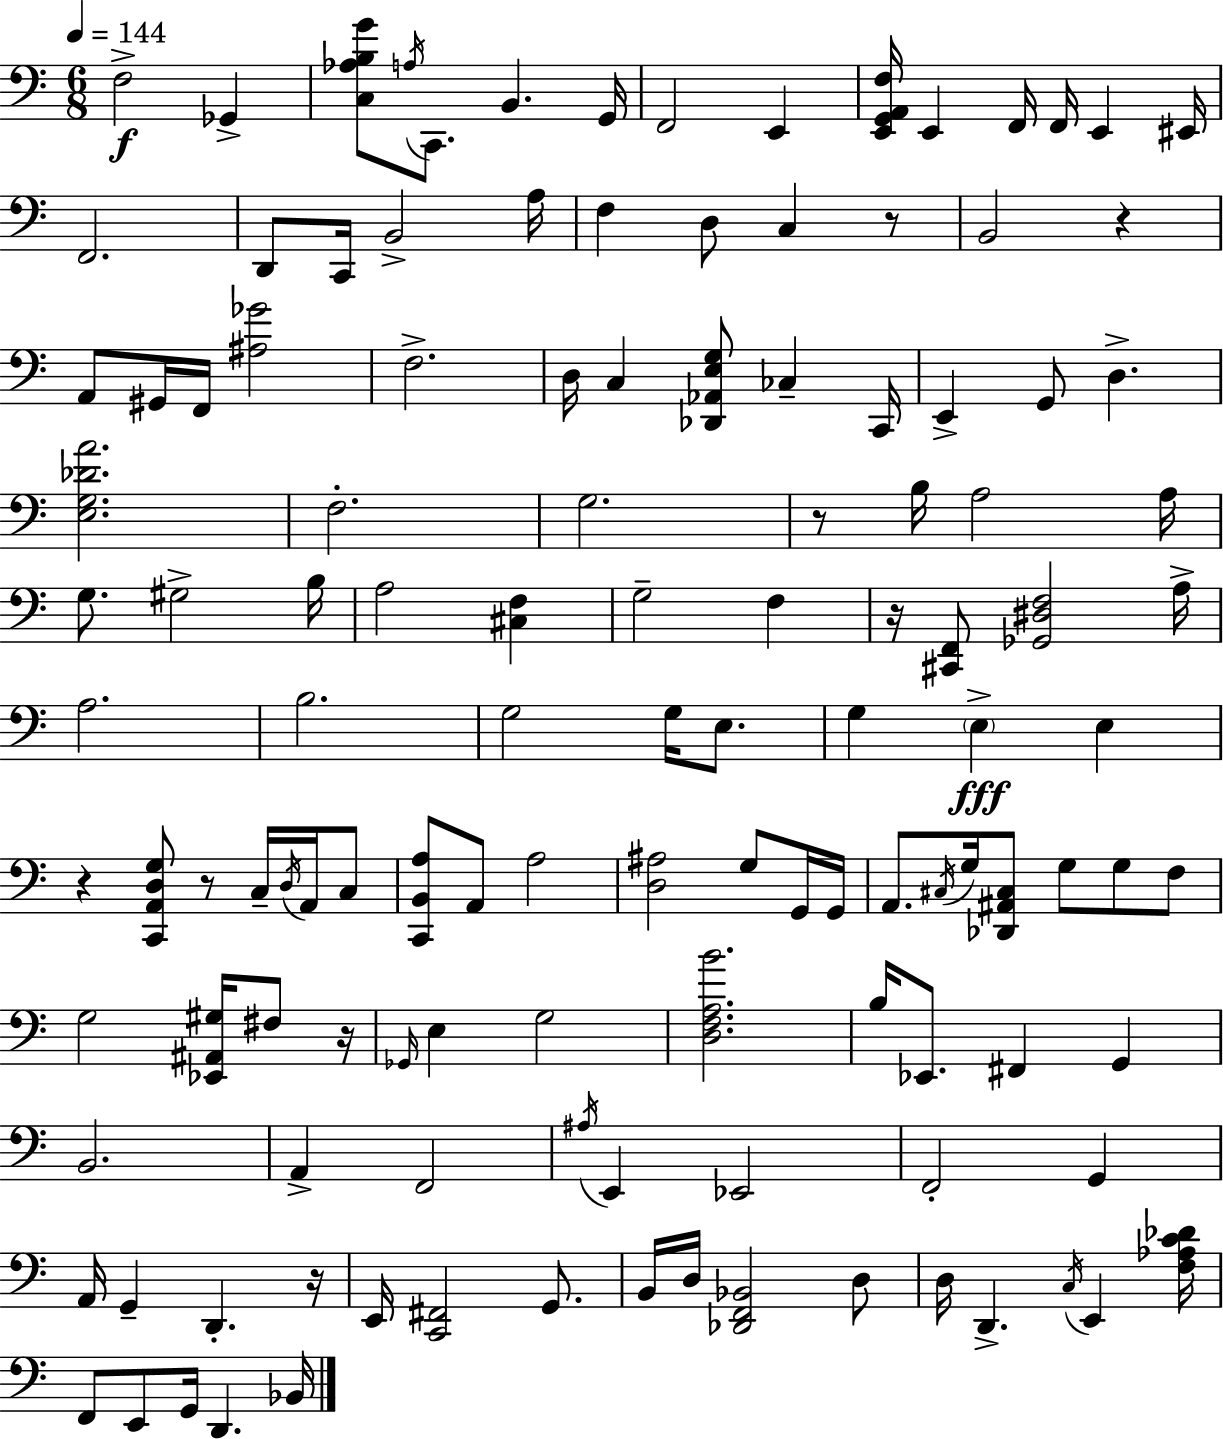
{
  \clef bass
  \numericTimeSignature
  \time 6/8
  \key c \major
  \tempo 4 = 144
  f2->\f ges,4-> | <c aes b g'>8 \acciaccatura { a16 } c,8. b,4. g,16 | f,2 e,4 | <e, g, a, f>16 e,4 f,16 f,16 e,4 eis,16 | \break f,2. | d,8 c,16 b,2-> a16 | f4 d8 c4 r8 | b,2 r4 | \break a,8 gis,16 f,16 <ais ges'>2 | f2.-> | d16 c4 <des, aes, e g>8 ces4-- c,16 | e,4-> g,8 d4.-> | \break <e g des' a'>2. | f2.-. | g2. | r8 b16 a2 a16 | \break g8. gis2-> b16 | a2 <cis f>4 | g2-- f4 | r16 <cis, f,>8 <ges, dis f>2 a16-> | \break a2. | b2. | g2 g16 e8. | g4 \parenthesize e4->\fff e4 | \break r4 <c, a, d g>8 r8 c16-- \acciaccatura { d16 } a,16 c8 | <c, b, a>8 a,8 a2 | <d ais>2 g8 g,16 g,16 | a,8. \acciaccatura { cis16 } g16 <des, ais, cis>8 g8 g8 f8 | \break g2 <ees, ais, gis>16 fis8 r16 | \grace { ges,16 } e4 g2 | <d f a b'>2. | b16 ees,8. fis,4 g,4 | \break b,2. | a,4-> f,2 | \acciaccatura { ais16 } e,4 ees,2 | f,2-. g,4 | \break a,16 g,4-- d,4.-. r16 | e,16 <c, fis,>2 g,8. | b,16 d16 <des, f, bes,>2 d8 | d16 d,4.-> \acciaccatura { c16 } e,4 <f aes c' des'>16 | \break f,8 e,8 g,16 d,4. bes,16 | \bar "|."
}